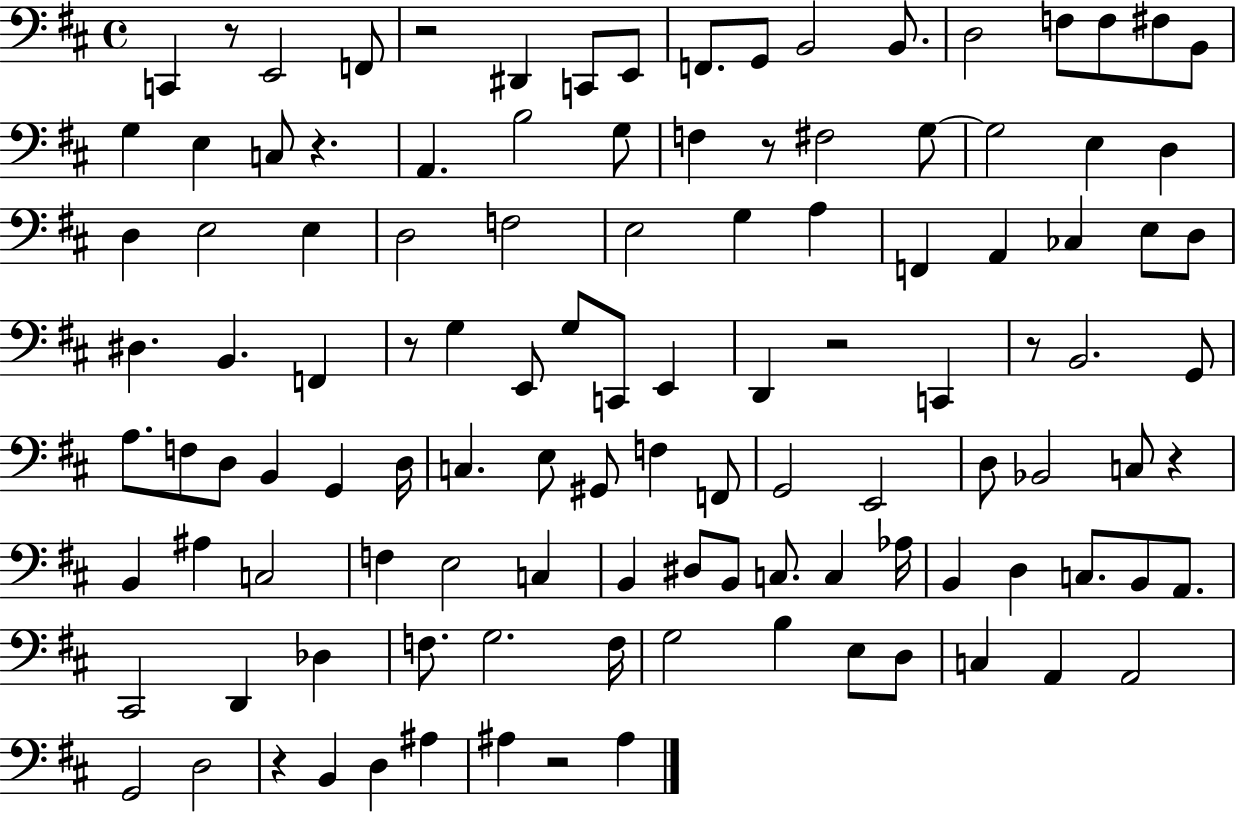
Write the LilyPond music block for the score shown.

{
  \clef bass
  \time 4/4
  \defaultTimeSignature
  \key d \major
  c,4 r8 e,2 f,8 | r2 dis,4 c,8 e,8 | f,8. g,8 b,2 b,8. | d2 f8 f8 fis8 b,8 | \break g4 e4 c8 r4. | a,4. b2 g8 | f4 r8 fis2 g8~ | g2 e4 d4 | \break d4 e2 e4 | d2 f2 | e2 g4 a4 | f,4 a,4 ces4 e8 d8 | \break dis4. b,4. f,4 | r8 g4 e,8 g8 c,8 e,4 | d,4 r2 c,4 | r8 b,2. g,8 | \break a8. f8 d8 b,4 g,4 d16 | c4. e8 gis,8 f4 f,8 | g,2 e,2 | d8 bes,2 c8 r4 | \break b,4 ais4 c2 | f4 e2 c4 | b,4 dis8 b,8 c8. c4 aes16 | b,4 d4 c8. b,8 a,8. | \break cis,2 d,4 des4 | f8. g2. f16 | g2 b4 e8 d8 | c4 a,4 a,2 | \break g,2 d2 | r4 b,4 d4 ais4 | ais4 r2 ais4 | \bar "|."
}